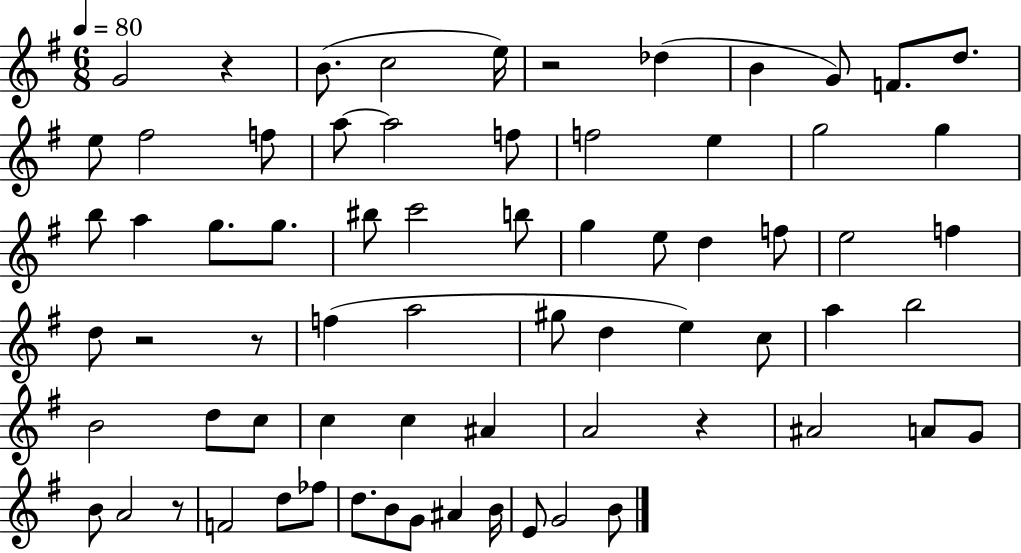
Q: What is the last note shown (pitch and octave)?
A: B4